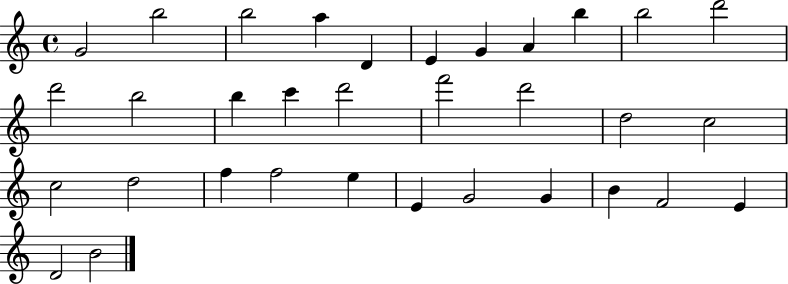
{
  \clef treble
  \time 4/4
  \defaultTimeSignature
  \key c \major
  g'2 b''2 | b''2 a''4 d'4 | e'4 g'4 a'4 b''4 | b''2 d'''2 | \break d'''2 b''2 | b''4 c'''4 d'''2 | f'''2 d'''2 | d''2 c''2 | \break c''2 d''2 | f''4 f''2 e''4 | e'4 g'2 g'4 | b'4 f'2 e'4 | \break d'2 b'2 | \bar "|."
}